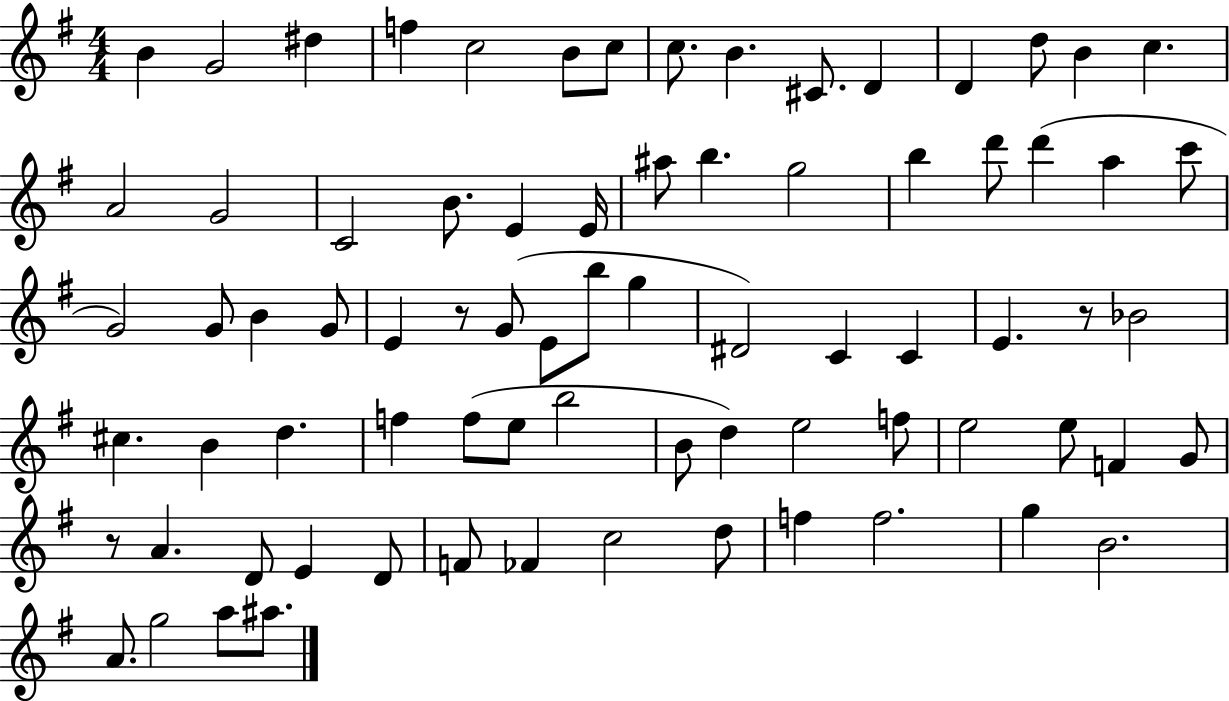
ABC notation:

X:1
T:
M:4/4
L:1/8
K:G
B2 G4 ^d2 | =f2 c4 B c | c3/2 B3 ^C3/2 D2 | D2 d B2 c3 |
A4 G4 | C4 B3/2 E2 E/2 | ^a b3 g4 | b2 d' (d'2 a2 c' |
G4) G B2 G | E2 z (G E b g2 | ^D4) C2 C2 | E3 z _B4 |
^c3 B2 d3 | =f2 (=f e b4 | B d2) e4 =f | e4 e =F2 G |
z A3 D E2 D | =F _F2 c4 d | =f2 =f6 | g2 B6 |
A3/2 g4 a ^a3/2 |]